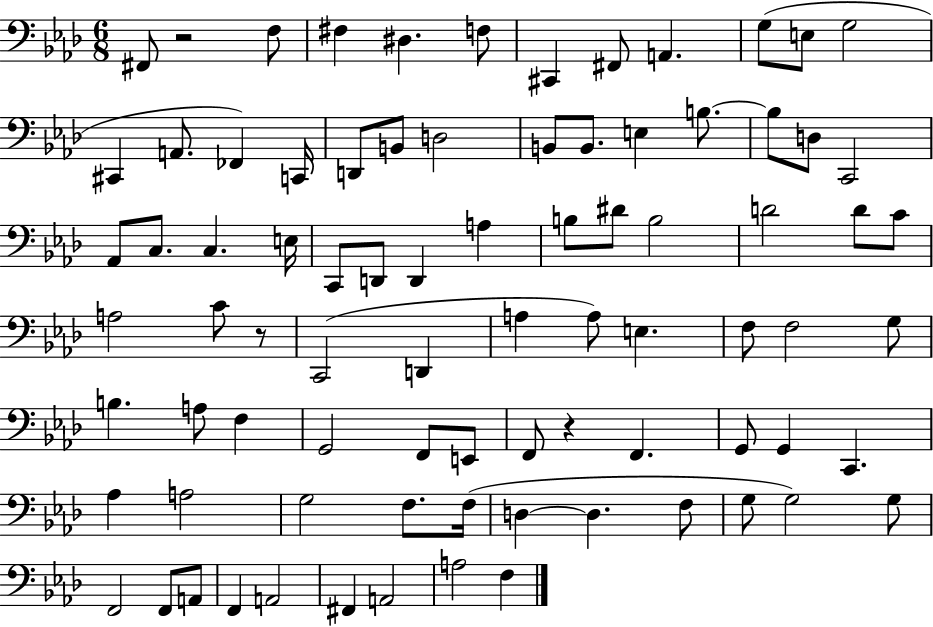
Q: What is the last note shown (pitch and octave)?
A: F3